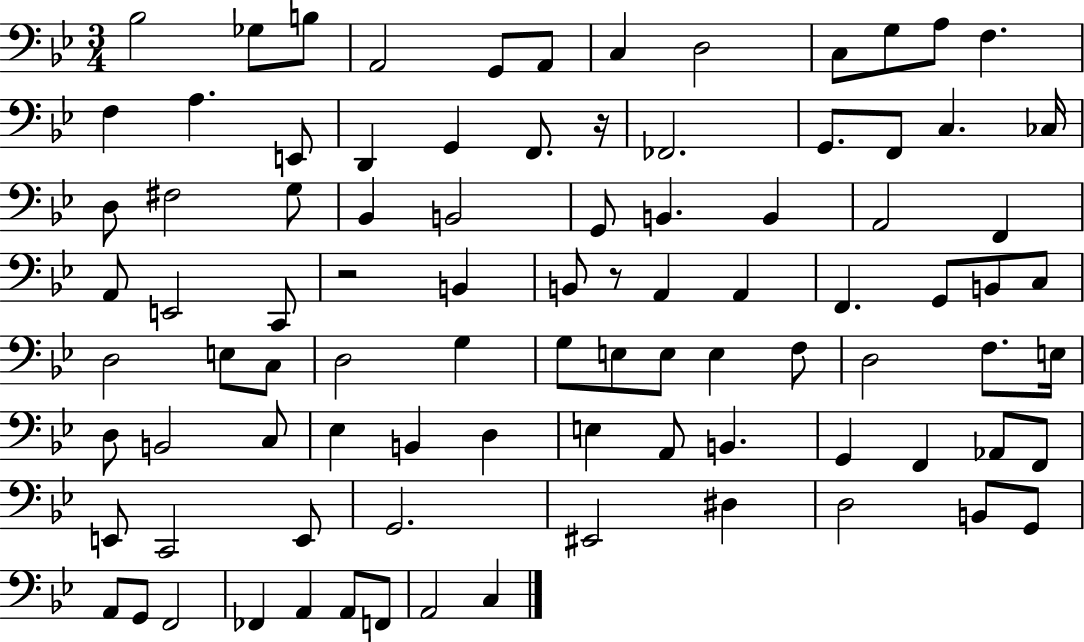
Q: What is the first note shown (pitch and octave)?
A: Bb3